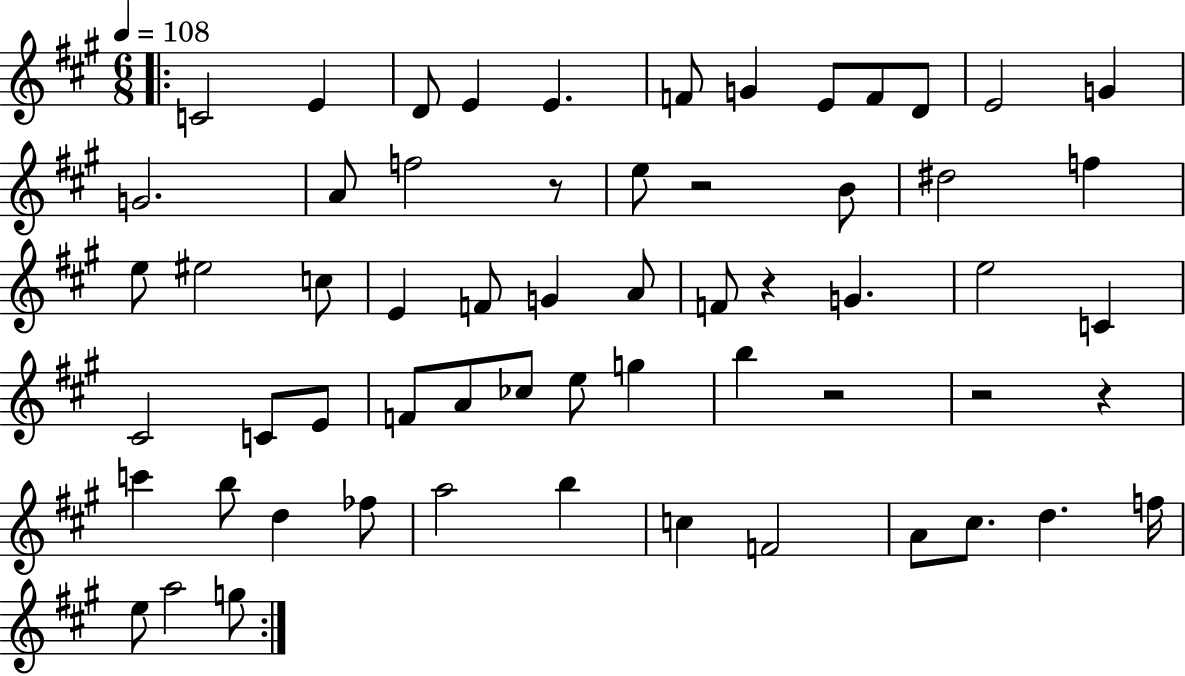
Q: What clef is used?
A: treble